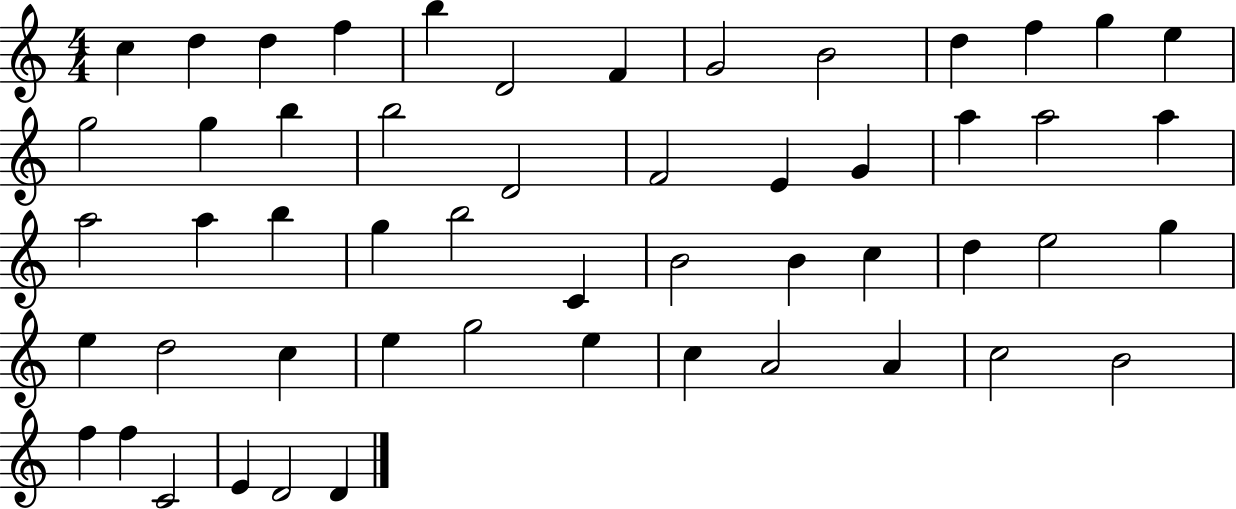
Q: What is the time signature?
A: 4/4